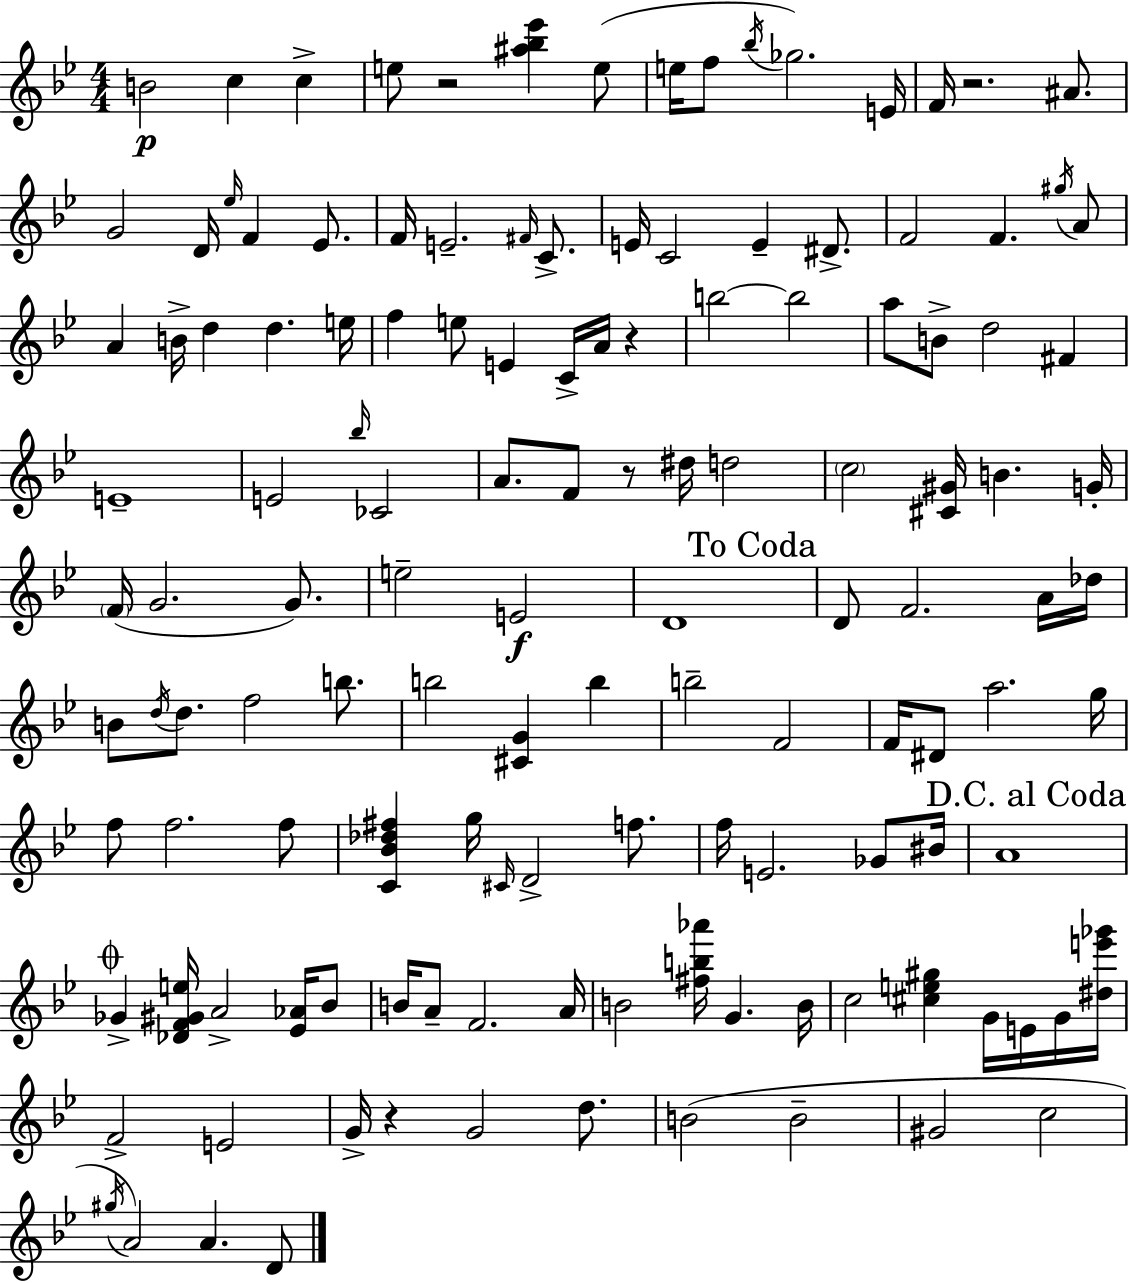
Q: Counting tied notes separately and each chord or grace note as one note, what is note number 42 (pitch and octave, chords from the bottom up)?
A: B5